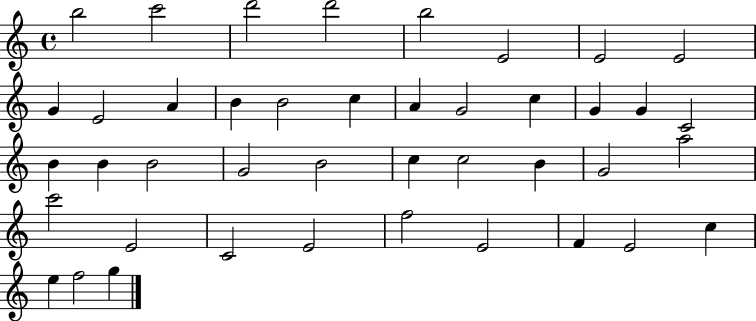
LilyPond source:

{
  \clef treble
  \time 4/4
  \defaultTimeSignature
  \key c \major
  b''2 c'''2 | d'''2 d'''2 | b''2 e'2 | e'2 e'2 | \break g'4 e'2 a'4 | b'4 b'2 c''4 | a'4 g'2 c''4 | g'4 g'4 c'2 | \break b'4 b'4 b'2 | g'2 b'2 | c''4 c''2 b'4 | g'2 a''2 | \break c'''2 e'2 | c'2 e'2 | f''2 e'2 | f'4 e'2 c''4 | \break e''4 f''2 g''4 | \bar "|."
}